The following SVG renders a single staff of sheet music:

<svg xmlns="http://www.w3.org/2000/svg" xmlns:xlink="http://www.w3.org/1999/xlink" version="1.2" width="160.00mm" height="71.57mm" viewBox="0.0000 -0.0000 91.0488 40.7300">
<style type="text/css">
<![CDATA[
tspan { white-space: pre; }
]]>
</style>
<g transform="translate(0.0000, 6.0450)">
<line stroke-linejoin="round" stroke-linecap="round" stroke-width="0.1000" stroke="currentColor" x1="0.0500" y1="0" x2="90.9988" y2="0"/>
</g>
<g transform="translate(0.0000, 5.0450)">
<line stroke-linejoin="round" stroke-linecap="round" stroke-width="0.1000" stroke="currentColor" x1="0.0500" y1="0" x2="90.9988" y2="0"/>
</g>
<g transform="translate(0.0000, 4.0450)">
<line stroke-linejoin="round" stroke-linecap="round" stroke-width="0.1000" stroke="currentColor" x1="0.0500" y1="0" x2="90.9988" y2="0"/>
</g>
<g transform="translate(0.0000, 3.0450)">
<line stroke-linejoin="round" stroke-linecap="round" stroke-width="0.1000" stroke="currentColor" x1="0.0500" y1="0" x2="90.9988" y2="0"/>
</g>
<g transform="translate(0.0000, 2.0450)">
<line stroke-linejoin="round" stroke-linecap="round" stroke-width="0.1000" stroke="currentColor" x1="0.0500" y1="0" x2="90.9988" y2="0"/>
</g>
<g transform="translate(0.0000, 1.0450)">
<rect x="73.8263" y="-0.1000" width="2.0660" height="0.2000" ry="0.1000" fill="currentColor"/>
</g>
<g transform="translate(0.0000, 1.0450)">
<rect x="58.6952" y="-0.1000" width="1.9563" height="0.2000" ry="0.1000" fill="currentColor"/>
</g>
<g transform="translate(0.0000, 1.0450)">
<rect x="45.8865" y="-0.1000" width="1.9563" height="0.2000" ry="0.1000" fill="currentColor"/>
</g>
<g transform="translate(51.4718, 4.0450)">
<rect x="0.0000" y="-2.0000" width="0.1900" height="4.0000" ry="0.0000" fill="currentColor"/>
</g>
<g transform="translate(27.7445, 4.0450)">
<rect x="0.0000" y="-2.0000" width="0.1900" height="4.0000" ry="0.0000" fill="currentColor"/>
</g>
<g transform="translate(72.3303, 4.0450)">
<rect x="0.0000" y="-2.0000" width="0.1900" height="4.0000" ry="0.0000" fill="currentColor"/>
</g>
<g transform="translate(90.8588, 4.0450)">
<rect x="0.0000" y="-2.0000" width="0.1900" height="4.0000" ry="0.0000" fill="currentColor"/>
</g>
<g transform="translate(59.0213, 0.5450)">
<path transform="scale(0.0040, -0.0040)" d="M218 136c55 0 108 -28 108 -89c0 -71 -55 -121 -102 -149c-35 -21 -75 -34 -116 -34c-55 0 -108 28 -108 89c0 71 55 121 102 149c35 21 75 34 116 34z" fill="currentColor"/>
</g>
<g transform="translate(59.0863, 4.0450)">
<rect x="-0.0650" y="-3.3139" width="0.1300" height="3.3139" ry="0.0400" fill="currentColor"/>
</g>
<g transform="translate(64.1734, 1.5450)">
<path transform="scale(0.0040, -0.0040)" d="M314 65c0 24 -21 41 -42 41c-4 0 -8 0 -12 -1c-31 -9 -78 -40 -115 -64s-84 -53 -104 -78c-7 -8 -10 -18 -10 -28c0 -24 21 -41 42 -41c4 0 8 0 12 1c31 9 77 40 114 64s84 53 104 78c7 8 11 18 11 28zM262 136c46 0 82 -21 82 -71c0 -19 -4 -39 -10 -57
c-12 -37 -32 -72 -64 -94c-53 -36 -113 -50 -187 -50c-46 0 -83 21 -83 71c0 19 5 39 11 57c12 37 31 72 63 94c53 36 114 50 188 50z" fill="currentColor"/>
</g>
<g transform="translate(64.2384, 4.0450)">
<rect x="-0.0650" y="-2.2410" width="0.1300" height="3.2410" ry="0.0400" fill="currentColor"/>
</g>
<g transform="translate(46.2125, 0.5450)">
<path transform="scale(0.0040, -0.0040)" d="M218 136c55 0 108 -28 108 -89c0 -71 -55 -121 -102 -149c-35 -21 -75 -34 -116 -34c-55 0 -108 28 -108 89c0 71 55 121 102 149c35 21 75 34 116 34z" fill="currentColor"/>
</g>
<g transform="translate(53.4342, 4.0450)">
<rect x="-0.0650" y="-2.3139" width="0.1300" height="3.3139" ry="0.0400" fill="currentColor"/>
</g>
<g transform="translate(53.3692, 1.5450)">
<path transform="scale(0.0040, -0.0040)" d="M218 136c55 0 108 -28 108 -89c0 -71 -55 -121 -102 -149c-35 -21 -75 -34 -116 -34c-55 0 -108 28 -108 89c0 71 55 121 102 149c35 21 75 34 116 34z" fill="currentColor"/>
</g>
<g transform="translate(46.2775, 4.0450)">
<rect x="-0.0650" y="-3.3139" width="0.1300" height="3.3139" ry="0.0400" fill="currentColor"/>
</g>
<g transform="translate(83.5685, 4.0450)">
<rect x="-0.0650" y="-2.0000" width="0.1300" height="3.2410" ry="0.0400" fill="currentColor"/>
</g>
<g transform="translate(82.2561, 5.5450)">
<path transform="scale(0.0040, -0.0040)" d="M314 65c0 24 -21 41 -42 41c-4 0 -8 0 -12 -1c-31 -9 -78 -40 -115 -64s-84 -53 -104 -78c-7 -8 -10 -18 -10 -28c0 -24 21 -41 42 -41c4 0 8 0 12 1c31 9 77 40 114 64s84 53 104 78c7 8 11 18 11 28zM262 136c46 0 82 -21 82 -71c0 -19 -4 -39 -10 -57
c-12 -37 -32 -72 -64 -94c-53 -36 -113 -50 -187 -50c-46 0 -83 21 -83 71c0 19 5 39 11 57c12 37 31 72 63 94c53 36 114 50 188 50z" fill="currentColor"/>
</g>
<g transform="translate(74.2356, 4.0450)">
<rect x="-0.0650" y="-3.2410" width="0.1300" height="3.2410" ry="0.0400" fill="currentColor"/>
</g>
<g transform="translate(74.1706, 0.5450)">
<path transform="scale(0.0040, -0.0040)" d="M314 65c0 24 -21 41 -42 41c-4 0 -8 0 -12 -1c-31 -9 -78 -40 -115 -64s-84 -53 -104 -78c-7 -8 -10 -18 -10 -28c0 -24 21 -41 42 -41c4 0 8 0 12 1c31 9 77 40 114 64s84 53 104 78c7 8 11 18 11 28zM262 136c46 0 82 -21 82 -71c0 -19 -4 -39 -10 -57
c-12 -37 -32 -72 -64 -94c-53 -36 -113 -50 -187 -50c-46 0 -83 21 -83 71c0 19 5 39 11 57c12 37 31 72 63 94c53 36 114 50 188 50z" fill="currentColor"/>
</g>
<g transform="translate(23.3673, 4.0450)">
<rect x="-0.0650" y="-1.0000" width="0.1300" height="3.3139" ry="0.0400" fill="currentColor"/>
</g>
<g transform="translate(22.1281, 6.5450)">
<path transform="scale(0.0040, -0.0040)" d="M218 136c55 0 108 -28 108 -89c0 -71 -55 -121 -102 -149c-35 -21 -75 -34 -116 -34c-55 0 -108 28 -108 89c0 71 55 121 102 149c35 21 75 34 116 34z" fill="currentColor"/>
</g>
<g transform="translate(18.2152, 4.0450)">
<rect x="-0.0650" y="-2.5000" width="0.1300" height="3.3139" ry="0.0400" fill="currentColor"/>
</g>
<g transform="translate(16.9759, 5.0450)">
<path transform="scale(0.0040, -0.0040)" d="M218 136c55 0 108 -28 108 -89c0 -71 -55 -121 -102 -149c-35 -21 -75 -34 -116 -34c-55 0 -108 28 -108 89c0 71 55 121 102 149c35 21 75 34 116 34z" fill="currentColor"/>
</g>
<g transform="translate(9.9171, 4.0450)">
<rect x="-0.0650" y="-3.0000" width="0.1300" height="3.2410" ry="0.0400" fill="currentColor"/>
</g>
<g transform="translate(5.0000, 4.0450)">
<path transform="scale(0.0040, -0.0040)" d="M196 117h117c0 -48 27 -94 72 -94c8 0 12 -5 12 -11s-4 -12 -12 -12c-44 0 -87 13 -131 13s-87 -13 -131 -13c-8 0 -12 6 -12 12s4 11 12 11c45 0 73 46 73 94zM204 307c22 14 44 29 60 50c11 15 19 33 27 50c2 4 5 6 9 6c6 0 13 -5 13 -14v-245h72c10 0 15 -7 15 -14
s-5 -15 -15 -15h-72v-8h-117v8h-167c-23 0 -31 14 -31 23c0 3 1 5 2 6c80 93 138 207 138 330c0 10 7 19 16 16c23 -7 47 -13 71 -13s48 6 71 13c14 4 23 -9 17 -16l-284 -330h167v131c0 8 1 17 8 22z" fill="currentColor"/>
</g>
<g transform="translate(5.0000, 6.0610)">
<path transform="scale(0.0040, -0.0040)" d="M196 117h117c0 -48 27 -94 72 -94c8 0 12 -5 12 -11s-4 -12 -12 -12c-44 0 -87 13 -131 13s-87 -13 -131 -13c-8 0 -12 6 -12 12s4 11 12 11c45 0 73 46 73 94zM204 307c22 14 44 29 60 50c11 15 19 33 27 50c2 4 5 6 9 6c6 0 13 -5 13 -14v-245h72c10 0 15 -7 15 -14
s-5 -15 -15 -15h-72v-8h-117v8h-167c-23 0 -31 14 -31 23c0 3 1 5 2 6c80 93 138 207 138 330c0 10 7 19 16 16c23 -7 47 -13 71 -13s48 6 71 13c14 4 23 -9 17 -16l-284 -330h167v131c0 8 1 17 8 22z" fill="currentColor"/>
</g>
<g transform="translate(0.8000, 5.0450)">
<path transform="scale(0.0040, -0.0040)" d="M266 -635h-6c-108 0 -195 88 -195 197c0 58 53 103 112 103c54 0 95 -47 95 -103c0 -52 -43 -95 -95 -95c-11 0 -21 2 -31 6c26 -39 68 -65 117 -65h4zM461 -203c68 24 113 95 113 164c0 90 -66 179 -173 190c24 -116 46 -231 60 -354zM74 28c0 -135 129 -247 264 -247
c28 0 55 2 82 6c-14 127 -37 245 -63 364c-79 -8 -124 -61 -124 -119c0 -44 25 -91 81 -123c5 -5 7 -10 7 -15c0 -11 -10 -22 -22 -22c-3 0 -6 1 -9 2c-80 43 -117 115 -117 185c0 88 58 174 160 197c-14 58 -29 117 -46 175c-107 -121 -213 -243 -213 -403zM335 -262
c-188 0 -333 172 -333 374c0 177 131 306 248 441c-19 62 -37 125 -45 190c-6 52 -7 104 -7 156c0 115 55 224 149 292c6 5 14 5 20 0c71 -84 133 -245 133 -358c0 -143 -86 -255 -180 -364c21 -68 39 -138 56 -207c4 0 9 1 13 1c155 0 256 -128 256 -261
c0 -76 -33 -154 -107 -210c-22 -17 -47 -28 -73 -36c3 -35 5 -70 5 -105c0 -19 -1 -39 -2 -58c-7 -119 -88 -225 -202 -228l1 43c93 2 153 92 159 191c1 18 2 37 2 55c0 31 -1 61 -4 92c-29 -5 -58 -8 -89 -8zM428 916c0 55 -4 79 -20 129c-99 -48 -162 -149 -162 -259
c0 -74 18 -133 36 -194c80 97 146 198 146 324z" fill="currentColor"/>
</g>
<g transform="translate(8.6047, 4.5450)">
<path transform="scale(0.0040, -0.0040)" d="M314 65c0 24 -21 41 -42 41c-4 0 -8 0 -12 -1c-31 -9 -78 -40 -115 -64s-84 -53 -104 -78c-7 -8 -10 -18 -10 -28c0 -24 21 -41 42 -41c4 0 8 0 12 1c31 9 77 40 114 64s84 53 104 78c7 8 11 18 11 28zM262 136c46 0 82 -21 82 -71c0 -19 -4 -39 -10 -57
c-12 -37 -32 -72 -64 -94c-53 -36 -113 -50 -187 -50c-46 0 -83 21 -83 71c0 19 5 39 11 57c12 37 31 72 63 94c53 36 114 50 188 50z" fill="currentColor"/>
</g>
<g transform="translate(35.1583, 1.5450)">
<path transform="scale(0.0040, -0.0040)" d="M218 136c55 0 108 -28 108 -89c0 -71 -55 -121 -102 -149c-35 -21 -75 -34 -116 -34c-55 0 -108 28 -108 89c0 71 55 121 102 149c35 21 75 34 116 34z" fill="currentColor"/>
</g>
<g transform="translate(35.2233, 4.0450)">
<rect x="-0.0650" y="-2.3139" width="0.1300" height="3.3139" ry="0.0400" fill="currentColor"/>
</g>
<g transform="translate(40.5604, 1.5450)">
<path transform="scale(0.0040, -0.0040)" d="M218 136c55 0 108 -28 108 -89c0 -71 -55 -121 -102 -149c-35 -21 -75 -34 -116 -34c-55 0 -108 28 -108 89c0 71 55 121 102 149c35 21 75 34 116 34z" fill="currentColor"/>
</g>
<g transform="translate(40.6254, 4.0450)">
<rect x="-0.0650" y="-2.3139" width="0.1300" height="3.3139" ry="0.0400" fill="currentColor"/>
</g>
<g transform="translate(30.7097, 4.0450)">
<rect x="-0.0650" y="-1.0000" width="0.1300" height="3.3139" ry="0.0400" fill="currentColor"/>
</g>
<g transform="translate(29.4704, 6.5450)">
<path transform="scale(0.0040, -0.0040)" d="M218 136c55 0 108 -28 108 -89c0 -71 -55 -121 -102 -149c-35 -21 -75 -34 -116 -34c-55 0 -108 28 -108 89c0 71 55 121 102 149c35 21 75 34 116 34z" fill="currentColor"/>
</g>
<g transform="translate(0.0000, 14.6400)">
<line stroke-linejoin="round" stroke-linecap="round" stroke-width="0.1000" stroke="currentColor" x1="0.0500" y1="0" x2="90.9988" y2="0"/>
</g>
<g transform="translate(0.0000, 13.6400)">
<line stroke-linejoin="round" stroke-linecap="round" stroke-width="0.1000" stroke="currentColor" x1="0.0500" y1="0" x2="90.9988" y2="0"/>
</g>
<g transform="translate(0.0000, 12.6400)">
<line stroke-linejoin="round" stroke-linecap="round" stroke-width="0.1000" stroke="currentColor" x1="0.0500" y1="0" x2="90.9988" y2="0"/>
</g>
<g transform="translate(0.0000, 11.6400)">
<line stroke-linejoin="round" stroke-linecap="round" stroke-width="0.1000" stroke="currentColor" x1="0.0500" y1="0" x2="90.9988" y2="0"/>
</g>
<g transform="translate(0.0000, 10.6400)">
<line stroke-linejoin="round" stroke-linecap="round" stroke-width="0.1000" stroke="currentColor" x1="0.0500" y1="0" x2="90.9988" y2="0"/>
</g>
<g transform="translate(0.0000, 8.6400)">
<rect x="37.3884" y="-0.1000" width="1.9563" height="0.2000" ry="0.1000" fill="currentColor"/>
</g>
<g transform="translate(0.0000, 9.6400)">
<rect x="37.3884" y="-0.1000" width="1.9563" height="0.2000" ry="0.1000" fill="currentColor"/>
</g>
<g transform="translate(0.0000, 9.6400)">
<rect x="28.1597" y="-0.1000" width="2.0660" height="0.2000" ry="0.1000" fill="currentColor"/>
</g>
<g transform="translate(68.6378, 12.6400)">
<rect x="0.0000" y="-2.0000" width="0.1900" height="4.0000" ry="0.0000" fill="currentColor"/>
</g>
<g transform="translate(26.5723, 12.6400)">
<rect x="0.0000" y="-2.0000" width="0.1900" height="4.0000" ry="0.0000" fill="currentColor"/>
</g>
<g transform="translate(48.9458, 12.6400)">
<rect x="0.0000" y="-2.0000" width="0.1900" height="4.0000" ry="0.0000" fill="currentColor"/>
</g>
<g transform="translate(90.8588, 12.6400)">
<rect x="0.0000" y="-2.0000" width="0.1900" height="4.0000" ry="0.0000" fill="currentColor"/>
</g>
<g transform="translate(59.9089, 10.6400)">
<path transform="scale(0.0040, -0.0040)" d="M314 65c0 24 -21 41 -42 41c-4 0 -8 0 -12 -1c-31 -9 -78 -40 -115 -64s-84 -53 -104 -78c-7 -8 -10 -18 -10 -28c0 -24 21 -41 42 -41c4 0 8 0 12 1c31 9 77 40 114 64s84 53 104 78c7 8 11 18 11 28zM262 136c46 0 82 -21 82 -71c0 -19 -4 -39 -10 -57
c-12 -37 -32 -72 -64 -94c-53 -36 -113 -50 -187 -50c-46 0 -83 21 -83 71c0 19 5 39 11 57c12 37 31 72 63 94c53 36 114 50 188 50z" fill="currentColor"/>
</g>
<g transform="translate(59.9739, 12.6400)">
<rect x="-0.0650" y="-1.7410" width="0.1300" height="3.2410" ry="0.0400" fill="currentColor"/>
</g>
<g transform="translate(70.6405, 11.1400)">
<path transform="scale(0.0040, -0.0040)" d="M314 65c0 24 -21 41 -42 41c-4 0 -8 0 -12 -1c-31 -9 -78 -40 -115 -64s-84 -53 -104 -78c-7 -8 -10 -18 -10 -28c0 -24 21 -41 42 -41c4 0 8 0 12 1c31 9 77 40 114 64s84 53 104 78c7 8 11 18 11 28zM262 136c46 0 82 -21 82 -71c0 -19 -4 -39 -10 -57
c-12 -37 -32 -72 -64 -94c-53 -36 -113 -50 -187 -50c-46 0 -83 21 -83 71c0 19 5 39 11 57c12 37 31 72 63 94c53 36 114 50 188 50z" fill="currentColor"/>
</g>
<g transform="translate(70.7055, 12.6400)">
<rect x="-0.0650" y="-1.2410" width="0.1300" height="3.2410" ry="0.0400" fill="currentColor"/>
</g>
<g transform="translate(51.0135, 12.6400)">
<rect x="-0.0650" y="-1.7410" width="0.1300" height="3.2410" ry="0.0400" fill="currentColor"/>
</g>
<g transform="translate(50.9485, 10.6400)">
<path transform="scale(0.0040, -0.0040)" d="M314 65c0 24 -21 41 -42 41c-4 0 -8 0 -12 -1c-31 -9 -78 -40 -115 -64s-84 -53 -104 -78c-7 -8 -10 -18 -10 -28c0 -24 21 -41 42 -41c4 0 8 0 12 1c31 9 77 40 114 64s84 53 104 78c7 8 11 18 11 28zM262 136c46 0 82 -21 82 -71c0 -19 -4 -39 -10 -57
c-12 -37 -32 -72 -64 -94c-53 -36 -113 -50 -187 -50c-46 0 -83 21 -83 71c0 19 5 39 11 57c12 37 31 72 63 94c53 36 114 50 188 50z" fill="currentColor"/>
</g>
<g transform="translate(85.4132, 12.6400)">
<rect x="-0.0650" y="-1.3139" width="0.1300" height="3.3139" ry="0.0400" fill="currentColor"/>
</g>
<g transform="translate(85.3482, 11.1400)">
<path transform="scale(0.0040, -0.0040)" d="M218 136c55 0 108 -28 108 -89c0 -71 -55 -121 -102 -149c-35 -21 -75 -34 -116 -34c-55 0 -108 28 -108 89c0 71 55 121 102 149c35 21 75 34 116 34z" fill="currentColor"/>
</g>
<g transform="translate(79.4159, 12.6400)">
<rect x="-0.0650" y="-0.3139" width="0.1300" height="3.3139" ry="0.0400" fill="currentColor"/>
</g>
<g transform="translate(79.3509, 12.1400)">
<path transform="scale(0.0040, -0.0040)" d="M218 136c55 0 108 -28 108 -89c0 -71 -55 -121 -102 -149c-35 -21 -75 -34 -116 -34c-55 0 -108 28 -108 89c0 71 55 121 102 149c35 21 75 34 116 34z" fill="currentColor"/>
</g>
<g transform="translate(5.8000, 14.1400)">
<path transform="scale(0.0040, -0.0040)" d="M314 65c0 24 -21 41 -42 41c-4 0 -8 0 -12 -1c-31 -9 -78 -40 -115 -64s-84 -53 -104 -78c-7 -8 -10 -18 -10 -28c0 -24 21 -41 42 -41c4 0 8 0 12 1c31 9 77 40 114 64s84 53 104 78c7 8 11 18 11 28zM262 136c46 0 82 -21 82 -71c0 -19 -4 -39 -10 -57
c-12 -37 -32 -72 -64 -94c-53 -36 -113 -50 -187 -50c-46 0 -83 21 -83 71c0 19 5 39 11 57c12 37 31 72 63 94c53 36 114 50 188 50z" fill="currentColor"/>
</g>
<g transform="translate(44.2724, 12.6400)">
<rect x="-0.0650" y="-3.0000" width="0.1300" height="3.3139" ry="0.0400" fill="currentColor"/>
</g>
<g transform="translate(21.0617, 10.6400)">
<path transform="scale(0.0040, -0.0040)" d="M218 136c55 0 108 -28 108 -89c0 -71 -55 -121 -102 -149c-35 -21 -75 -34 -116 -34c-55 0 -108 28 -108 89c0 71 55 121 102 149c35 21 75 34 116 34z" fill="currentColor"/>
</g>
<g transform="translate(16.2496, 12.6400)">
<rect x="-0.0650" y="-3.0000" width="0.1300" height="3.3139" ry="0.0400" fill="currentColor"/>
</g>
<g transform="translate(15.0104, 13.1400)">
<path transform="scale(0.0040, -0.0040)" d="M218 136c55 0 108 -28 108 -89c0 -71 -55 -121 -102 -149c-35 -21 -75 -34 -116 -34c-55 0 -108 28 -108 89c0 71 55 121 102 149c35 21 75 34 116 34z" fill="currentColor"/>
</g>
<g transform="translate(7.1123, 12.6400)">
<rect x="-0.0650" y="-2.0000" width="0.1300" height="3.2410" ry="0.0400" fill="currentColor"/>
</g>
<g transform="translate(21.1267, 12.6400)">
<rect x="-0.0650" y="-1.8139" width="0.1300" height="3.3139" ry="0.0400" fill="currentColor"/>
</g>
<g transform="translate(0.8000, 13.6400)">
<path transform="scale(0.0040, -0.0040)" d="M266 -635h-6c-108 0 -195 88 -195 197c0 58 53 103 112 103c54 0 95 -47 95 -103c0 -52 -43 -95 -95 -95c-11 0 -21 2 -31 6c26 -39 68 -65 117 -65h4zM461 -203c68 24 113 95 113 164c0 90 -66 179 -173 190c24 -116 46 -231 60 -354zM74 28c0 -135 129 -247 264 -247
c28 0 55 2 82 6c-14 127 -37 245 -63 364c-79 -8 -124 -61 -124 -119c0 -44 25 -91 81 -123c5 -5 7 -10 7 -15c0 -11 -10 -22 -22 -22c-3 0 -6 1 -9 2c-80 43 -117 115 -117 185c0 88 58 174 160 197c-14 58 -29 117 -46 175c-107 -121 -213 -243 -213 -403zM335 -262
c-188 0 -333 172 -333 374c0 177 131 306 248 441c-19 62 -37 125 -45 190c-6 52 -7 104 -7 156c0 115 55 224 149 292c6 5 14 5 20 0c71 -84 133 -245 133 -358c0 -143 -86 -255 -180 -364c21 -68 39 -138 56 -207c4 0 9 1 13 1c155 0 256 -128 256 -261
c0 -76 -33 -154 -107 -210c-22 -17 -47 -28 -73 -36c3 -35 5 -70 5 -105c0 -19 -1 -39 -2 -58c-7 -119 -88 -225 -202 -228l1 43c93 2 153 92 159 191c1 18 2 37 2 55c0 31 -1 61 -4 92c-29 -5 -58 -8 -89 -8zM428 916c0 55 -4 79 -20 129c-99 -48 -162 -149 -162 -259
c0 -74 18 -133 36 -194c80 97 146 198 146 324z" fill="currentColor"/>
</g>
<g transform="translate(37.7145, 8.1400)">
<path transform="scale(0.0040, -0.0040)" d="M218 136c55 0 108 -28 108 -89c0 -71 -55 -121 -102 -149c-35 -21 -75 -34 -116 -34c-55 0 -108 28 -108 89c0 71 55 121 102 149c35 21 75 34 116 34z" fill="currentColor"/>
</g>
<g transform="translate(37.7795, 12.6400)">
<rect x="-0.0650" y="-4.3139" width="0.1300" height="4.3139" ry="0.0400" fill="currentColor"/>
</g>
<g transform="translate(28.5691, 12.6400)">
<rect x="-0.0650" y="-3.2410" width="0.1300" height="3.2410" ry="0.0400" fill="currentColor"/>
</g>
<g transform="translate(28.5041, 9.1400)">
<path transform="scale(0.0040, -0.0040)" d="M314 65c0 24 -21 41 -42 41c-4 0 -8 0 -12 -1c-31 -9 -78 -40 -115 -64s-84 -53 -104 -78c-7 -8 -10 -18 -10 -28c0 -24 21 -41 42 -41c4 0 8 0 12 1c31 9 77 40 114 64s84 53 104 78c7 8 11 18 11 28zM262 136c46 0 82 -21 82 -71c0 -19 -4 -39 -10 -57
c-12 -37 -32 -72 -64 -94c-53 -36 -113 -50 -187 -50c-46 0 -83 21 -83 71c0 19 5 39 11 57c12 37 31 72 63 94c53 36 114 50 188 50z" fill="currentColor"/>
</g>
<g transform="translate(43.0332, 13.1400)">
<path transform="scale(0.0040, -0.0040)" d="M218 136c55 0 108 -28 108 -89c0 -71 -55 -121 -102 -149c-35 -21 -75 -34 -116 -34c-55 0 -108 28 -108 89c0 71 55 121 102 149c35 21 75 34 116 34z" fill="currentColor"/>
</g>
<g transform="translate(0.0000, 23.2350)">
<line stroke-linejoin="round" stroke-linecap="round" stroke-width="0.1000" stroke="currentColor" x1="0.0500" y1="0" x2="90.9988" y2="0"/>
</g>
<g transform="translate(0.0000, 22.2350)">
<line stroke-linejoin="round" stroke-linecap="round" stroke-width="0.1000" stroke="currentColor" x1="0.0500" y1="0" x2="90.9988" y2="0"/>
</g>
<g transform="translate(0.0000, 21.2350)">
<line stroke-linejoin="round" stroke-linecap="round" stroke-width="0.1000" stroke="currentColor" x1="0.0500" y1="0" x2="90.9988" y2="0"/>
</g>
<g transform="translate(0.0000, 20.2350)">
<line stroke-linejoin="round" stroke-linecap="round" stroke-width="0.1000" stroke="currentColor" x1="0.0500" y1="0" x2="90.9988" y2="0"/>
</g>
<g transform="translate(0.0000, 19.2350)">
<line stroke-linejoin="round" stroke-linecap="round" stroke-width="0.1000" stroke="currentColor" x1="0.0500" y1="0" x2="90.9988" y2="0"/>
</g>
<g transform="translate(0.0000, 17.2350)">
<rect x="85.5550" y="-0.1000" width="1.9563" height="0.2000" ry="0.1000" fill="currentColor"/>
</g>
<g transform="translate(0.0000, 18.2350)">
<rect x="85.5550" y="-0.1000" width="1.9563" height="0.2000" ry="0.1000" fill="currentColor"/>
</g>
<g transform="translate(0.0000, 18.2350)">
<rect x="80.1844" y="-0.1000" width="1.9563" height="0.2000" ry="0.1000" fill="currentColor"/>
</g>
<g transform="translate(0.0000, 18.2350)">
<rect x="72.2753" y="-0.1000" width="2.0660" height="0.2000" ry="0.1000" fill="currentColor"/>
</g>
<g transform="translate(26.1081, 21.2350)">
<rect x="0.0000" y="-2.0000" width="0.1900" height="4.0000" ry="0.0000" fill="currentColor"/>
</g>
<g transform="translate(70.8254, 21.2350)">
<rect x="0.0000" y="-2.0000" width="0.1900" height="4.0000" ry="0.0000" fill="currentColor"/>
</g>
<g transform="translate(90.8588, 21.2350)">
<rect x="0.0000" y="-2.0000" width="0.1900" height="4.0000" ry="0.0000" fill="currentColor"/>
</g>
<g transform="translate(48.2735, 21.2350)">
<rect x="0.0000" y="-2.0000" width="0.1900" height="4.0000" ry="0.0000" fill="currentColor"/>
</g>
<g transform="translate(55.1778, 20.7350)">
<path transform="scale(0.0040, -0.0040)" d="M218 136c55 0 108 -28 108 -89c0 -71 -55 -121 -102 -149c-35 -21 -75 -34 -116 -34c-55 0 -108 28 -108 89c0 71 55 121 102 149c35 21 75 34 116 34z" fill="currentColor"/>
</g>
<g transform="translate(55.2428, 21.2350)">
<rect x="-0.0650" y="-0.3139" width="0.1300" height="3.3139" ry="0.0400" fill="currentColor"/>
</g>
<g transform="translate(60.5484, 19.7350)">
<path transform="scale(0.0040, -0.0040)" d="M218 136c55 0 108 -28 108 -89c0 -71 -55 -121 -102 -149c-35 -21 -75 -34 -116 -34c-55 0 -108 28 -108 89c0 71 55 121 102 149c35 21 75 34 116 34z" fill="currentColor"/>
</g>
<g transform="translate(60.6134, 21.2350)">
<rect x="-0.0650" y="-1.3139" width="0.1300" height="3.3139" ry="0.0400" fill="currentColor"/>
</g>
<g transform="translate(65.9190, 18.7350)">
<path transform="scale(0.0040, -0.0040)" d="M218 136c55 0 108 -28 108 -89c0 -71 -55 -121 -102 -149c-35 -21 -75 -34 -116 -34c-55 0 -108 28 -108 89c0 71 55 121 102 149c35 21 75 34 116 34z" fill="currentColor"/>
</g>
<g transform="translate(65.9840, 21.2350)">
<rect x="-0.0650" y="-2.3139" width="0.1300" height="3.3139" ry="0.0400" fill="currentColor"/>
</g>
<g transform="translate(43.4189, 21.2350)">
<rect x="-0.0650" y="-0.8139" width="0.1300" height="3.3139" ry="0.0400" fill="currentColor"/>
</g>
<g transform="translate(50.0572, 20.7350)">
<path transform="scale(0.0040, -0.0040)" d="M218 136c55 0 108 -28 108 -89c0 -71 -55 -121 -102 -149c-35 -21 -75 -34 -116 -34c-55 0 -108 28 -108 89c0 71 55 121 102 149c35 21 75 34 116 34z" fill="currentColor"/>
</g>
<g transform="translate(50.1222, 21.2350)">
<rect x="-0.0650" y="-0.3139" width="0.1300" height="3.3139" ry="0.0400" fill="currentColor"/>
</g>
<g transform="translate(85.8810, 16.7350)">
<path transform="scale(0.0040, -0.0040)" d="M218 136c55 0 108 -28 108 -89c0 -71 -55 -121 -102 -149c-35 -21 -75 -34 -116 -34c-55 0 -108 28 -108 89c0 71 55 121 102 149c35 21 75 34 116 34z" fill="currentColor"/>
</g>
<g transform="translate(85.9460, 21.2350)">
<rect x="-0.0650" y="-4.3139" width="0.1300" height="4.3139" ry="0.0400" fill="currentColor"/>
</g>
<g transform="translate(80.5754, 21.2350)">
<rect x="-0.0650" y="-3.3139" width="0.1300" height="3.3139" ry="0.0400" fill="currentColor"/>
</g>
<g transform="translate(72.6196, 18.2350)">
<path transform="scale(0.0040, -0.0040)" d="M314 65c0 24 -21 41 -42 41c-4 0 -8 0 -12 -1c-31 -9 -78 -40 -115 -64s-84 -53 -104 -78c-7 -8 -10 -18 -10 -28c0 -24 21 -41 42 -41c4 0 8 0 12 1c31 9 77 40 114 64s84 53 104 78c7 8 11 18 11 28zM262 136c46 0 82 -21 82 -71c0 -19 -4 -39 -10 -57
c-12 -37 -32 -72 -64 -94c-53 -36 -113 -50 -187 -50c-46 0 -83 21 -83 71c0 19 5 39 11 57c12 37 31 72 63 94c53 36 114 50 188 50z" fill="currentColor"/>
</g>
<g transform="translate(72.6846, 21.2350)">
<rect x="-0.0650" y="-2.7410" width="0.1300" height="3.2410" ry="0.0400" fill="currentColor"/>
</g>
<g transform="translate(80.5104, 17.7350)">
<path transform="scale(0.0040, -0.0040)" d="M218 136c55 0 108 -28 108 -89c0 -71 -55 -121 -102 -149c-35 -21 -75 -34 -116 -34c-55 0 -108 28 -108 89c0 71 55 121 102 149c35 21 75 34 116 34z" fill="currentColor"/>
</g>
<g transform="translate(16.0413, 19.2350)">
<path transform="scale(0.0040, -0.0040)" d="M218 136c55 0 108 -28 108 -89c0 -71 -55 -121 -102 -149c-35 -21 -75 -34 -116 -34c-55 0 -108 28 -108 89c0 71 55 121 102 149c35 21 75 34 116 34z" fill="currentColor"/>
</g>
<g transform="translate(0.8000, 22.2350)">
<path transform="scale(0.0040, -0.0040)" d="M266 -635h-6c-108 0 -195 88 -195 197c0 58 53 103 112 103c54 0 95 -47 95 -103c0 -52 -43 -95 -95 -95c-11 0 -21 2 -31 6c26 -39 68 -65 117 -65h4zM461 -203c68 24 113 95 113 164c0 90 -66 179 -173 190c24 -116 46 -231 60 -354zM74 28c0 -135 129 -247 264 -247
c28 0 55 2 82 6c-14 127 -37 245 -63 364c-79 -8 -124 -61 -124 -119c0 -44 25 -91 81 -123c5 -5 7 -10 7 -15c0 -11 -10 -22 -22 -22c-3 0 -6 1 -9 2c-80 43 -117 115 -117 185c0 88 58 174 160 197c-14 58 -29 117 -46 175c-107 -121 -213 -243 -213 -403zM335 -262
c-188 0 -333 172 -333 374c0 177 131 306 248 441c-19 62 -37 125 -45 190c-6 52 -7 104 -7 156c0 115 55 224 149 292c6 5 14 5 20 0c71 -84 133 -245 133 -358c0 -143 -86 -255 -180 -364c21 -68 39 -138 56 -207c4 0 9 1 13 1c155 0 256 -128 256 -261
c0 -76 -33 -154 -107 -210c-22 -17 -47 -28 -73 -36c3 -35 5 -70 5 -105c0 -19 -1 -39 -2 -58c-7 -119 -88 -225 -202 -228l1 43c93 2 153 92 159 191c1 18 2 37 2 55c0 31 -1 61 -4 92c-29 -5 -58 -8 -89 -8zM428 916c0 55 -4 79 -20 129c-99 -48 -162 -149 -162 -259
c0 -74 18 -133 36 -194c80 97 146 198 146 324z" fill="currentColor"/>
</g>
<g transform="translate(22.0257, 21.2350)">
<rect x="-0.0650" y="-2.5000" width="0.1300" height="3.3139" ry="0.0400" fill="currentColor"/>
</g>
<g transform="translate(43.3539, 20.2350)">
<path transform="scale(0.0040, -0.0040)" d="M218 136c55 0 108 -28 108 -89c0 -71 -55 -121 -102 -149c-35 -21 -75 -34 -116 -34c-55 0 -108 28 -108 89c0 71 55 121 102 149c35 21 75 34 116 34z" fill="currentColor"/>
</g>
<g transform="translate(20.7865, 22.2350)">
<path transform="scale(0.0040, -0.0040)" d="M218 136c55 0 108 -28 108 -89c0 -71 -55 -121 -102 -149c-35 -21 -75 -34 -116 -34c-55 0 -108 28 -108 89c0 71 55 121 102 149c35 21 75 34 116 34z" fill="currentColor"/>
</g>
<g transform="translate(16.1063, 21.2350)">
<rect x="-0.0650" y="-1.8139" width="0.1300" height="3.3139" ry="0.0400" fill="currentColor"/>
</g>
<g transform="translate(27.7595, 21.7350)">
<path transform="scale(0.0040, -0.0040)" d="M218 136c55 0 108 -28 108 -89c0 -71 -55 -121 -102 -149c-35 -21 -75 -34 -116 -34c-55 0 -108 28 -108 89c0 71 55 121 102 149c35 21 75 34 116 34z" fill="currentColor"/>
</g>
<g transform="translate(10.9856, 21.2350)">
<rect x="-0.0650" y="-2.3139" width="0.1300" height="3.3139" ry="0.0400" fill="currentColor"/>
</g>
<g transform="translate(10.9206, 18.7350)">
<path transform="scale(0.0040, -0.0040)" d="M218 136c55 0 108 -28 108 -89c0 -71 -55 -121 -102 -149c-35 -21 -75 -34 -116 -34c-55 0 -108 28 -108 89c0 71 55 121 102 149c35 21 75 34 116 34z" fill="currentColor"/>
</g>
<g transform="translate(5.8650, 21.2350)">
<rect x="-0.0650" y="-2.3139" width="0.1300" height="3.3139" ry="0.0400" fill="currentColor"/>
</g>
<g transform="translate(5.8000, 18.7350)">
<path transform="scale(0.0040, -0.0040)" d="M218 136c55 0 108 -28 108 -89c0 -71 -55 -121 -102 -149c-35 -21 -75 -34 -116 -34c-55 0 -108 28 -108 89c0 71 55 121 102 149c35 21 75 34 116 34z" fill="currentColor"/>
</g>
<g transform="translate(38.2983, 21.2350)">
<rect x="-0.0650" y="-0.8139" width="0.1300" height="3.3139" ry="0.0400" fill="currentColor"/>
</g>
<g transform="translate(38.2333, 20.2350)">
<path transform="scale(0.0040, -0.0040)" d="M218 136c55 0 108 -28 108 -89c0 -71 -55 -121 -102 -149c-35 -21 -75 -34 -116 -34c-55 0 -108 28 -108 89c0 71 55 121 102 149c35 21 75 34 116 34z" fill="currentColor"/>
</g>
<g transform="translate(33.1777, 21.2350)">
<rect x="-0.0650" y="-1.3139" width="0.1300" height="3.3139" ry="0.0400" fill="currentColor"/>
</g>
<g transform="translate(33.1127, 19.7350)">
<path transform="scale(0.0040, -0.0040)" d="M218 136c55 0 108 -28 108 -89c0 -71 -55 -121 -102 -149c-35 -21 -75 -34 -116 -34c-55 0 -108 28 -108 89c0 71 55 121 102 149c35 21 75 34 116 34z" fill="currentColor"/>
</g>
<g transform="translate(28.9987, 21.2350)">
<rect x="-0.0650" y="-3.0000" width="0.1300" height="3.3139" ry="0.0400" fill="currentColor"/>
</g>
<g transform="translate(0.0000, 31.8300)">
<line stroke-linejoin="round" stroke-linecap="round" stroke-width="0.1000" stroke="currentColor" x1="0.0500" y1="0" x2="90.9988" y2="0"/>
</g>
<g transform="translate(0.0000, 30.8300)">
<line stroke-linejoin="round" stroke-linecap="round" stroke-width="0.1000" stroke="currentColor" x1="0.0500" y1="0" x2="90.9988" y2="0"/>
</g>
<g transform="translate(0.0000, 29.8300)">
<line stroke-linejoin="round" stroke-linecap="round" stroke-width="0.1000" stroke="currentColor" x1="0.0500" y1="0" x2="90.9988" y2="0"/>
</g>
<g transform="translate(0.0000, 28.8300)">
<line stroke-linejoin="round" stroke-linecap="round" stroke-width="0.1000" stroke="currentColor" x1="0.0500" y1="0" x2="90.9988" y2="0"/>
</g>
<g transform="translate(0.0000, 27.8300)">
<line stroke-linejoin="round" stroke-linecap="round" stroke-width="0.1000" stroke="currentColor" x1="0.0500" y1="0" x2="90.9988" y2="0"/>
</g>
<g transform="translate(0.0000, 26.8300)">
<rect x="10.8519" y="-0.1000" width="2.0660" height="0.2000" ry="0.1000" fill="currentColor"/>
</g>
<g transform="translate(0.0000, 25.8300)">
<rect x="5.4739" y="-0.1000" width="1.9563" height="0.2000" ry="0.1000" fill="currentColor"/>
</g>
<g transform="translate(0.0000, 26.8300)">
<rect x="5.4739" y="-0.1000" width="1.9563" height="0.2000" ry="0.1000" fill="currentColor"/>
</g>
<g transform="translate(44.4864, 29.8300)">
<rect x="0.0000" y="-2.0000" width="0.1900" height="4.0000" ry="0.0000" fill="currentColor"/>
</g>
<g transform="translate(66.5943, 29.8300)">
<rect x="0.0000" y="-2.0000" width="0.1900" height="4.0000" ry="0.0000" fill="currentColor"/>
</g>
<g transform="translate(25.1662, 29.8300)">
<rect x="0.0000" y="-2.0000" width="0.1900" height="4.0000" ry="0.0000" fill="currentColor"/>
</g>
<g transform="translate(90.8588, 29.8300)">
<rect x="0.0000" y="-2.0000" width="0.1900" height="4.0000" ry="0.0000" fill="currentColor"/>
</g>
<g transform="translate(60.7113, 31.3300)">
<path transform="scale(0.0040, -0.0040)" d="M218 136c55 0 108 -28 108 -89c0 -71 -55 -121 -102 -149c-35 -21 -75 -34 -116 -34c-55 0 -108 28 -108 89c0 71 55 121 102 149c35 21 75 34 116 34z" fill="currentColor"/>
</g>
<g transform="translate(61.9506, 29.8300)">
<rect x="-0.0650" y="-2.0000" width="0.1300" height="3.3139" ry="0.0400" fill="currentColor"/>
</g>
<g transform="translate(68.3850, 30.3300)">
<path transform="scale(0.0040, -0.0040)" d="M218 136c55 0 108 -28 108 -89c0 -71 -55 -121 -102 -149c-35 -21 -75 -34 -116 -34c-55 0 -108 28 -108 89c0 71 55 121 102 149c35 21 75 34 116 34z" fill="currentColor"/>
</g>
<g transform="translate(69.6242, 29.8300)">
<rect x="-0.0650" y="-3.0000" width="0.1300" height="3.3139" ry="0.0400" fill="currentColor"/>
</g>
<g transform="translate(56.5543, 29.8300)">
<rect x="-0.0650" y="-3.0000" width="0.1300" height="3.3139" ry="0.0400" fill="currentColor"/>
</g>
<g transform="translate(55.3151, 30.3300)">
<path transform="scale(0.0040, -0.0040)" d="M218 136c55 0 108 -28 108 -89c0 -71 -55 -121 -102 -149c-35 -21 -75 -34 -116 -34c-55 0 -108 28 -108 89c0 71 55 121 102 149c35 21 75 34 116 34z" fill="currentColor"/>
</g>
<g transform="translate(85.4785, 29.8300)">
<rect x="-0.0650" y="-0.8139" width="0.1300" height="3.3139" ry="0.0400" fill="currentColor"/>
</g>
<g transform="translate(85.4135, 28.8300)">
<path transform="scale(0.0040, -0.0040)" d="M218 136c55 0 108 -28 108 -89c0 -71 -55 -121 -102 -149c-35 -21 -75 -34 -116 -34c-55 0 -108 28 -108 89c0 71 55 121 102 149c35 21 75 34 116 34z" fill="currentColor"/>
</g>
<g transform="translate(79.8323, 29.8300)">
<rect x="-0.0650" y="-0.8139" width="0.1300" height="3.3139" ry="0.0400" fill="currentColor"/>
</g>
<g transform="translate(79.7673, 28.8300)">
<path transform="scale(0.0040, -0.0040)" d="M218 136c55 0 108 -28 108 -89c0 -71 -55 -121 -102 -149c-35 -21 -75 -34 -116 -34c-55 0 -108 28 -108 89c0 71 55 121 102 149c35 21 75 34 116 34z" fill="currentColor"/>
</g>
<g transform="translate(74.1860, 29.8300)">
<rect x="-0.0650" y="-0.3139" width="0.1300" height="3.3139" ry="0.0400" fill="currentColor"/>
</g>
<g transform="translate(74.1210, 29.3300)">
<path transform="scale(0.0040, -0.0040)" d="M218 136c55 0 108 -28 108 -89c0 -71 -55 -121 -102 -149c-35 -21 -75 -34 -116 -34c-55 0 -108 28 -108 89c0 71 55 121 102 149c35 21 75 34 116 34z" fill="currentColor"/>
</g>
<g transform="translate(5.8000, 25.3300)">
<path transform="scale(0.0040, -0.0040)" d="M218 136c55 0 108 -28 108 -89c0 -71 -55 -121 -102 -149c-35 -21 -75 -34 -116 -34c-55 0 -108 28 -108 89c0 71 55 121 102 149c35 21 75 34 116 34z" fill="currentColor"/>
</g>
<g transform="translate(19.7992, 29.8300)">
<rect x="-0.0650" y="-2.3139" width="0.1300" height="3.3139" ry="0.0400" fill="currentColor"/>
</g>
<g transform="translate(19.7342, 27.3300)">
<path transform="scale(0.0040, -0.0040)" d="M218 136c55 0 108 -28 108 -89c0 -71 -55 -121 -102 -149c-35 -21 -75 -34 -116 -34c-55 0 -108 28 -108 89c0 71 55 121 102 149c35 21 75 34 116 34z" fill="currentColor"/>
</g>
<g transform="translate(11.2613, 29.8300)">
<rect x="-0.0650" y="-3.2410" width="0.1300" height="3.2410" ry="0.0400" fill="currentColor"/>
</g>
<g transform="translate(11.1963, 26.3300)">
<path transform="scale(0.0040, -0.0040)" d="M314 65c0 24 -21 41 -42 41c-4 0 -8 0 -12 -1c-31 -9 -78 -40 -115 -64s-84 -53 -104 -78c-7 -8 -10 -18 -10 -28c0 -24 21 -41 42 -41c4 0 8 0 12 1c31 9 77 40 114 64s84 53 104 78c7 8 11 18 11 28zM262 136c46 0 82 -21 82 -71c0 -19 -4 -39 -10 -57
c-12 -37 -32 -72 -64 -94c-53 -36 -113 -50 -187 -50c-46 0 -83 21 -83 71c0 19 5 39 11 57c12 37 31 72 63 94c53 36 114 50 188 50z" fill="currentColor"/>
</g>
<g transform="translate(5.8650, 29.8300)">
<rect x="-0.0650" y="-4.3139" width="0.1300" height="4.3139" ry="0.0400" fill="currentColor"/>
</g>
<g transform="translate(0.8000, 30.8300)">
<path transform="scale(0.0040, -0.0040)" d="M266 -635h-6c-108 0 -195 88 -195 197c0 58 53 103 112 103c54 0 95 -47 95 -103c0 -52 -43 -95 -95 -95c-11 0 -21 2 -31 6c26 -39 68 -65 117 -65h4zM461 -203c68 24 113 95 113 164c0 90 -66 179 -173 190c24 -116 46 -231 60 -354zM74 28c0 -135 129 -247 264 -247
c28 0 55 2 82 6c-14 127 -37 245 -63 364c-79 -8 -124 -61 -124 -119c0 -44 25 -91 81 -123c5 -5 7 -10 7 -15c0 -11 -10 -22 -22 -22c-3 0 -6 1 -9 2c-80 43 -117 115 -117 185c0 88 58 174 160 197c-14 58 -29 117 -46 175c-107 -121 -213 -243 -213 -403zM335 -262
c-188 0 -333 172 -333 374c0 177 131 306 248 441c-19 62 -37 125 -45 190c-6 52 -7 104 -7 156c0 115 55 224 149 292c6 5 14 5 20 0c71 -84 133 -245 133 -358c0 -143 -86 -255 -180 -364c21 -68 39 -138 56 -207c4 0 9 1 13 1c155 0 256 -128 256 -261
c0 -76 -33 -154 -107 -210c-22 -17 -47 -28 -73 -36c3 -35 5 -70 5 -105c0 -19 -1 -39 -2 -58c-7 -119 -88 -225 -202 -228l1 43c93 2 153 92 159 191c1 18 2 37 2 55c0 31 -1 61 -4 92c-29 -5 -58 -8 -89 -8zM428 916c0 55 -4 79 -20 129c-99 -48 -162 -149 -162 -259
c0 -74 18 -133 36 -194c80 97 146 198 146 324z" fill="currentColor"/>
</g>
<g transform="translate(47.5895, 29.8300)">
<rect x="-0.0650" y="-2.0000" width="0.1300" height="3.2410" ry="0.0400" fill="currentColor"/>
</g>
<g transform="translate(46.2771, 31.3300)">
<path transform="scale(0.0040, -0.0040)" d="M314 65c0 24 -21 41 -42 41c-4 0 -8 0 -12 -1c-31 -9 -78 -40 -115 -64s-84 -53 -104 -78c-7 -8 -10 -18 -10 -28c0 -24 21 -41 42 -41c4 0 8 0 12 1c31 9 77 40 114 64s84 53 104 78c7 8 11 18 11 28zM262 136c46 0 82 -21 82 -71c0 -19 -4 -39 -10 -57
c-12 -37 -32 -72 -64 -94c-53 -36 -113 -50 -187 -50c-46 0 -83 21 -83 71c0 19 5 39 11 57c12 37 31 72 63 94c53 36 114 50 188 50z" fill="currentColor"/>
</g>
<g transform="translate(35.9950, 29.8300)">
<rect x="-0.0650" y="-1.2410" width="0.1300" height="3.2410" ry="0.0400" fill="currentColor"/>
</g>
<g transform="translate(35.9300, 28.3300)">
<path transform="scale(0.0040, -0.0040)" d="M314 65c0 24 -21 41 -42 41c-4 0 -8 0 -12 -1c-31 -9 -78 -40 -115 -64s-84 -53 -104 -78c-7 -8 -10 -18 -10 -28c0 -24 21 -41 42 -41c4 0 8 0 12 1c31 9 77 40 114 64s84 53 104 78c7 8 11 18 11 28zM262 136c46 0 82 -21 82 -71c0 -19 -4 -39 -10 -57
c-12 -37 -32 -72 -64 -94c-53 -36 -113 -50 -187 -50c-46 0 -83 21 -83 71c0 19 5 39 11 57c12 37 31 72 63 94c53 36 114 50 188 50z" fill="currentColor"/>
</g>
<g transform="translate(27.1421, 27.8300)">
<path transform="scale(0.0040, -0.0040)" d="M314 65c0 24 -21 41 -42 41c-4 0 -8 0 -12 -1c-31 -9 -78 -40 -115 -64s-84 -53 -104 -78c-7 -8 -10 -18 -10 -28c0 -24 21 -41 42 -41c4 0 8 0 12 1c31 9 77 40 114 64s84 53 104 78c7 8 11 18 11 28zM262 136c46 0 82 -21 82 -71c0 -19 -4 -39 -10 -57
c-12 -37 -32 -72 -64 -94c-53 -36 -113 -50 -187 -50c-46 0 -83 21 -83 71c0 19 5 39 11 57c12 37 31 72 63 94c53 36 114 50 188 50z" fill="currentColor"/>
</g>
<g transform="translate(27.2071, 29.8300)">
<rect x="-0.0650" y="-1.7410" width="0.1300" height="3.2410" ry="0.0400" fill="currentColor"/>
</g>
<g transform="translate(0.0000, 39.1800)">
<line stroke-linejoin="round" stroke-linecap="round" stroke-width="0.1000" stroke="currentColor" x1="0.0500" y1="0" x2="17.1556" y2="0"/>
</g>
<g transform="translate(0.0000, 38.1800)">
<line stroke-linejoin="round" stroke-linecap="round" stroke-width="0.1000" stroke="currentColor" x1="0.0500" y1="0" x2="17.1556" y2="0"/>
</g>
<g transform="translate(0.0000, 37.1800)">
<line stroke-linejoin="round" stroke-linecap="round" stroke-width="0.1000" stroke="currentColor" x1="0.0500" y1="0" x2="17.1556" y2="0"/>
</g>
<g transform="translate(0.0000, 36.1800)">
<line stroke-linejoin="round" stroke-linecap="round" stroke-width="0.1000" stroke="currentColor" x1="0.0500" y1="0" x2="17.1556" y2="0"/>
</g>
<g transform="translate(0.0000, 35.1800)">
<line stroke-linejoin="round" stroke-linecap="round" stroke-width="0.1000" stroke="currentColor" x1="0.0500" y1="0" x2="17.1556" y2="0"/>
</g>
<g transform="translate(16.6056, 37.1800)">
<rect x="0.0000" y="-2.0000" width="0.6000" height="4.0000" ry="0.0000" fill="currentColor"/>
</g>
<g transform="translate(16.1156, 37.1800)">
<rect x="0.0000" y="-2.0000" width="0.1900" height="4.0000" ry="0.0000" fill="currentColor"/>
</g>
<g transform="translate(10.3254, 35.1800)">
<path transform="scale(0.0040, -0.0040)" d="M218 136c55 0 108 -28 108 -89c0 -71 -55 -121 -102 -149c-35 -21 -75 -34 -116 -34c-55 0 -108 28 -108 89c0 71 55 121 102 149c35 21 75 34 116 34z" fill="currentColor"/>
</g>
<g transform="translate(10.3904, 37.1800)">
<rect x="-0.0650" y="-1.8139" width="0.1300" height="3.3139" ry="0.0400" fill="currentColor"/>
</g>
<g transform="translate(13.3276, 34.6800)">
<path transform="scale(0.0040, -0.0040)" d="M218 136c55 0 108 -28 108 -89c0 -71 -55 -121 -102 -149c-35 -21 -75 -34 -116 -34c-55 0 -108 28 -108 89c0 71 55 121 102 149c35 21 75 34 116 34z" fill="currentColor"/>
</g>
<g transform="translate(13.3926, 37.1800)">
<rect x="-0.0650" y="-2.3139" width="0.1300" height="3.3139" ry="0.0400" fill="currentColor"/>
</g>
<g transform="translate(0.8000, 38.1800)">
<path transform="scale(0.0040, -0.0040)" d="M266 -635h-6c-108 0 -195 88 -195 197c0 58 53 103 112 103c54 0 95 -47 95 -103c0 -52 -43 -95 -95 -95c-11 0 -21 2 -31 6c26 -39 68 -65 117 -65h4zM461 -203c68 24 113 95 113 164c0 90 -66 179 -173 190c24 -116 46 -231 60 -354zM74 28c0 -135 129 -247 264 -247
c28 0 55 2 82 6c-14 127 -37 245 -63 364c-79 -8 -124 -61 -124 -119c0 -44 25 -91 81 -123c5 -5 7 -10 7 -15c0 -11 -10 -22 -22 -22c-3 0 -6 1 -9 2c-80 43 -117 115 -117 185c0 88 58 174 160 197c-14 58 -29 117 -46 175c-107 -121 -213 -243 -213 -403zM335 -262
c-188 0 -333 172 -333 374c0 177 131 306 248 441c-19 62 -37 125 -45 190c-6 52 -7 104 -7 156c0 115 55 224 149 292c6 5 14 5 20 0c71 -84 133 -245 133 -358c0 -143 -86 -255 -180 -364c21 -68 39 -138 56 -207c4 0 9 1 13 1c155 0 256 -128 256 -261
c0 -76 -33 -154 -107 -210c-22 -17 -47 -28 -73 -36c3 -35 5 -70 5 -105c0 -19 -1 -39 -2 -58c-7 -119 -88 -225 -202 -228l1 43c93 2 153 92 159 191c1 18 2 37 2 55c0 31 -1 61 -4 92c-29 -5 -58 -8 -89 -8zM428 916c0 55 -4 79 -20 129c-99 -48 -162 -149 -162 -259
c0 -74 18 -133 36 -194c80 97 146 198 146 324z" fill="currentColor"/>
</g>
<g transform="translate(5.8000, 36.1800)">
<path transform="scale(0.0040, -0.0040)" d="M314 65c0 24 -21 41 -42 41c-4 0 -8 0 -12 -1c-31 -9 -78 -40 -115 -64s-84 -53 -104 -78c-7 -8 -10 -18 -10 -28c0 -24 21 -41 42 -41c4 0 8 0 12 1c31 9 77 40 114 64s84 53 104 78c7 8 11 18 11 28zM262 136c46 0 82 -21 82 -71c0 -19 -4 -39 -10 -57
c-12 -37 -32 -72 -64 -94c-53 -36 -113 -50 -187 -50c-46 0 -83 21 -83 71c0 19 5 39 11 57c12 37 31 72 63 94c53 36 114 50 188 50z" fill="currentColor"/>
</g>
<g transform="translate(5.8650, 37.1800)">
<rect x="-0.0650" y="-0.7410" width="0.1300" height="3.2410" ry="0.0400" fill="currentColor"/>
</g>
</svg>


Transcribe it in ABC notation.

X:1
T:
M:4/4
L:1/8
K:C
A4 G2 D2 | D2 g2 g2 b2 | g2 b2 g4 | b4 F4 |
F4 A2 f2 | b4 d'2 A2 | f4 f4 | e4 c2 e2 |
g2 g2 f2 G2 | A2 e2 d2 d2 | c2 c2 e2 g2 | a4 b2 d'2 |
d'2 b4 g2 | f4 e4 | F4 A2 F2 | A2 c2 d2 d2 |
d4 f2 g2 |]